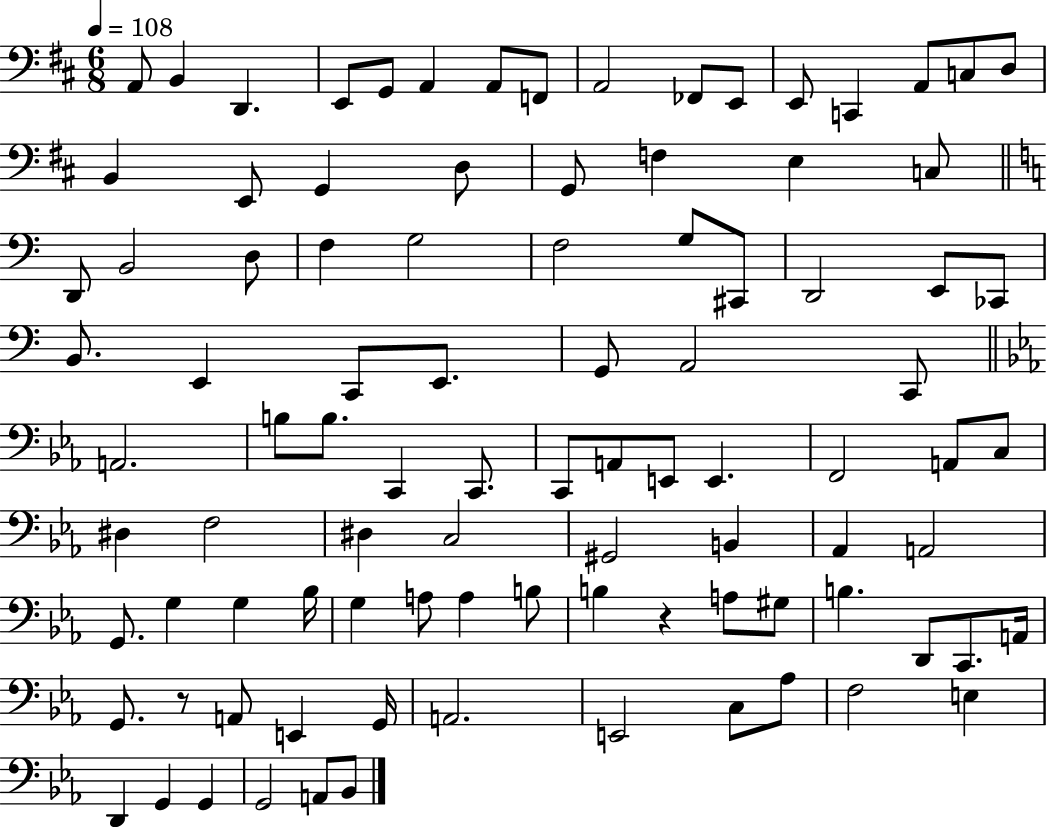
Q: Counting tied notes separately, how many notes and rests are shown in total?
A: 95